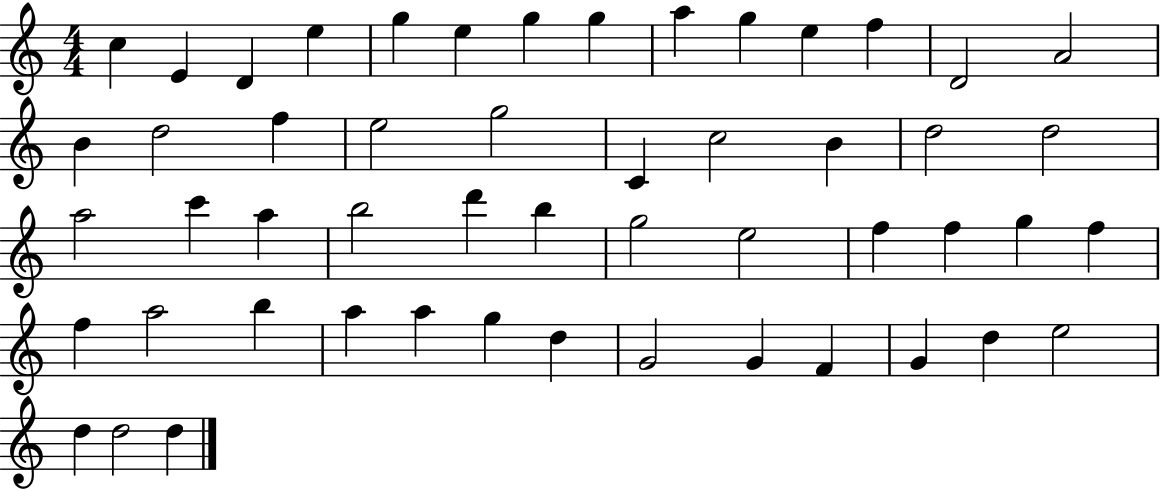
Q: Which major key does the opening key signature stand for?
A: C major